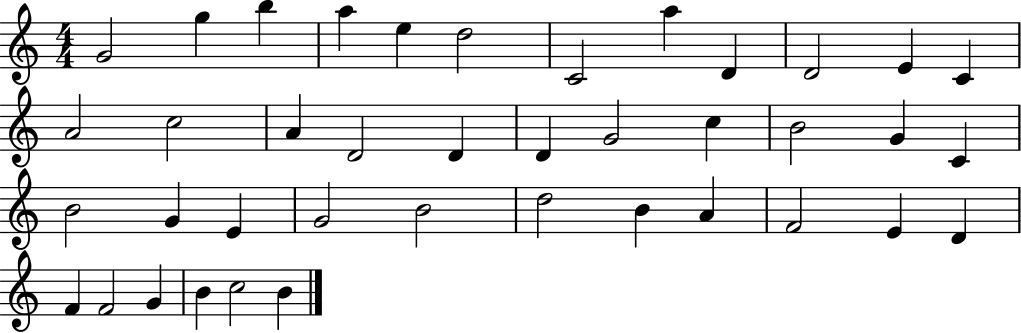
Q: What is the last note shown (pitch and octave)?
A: B4